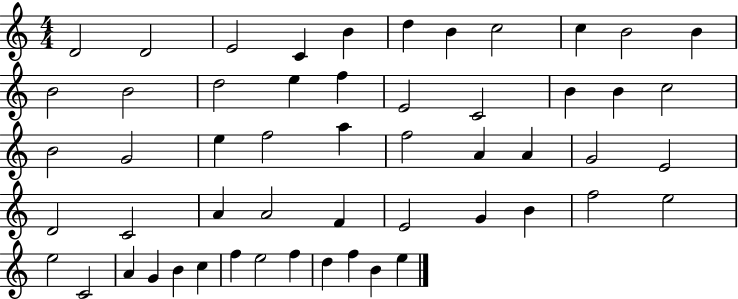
D4/h D4/h E4/h C4/q B4/q D5/q B4/q C5/h C5/q B4/h B4/q B4/h B4/h D5/h E5/q F5/q E4/h C4/h B4/q B4/q C5/h B4/h G4/h E5/q F5/h A5/q F5/h A4/q A4/q G4/h E4/h D4/h C4/h A4/q A4/h F4/q E4/h G4/q B4/q F5/h E5/h E5/h C4/h A4/q G4/q B4/q C5/q F5/q E5/h F5/q D5/q F5/q B4/q E5/q